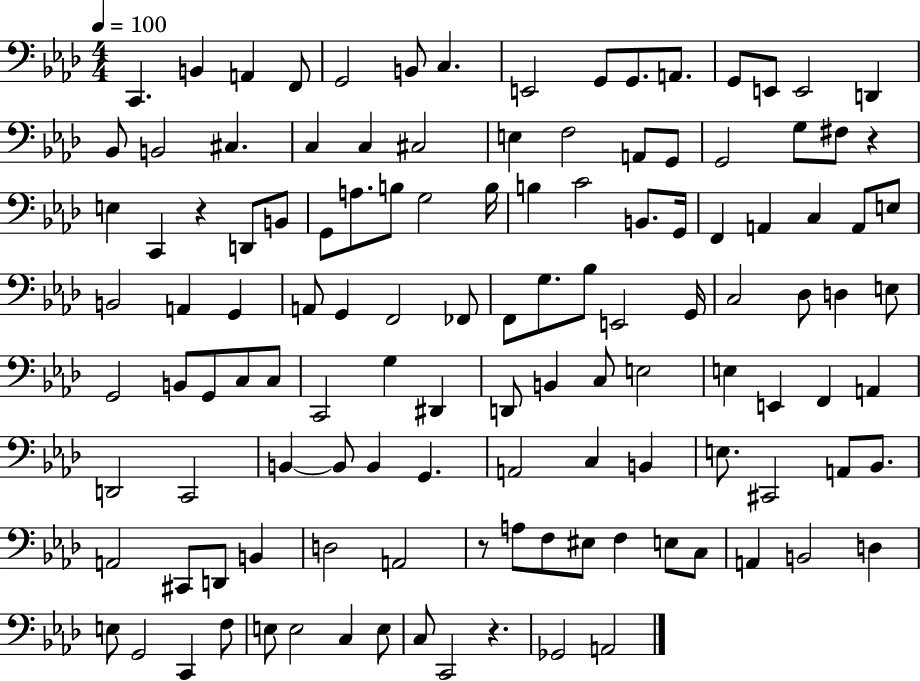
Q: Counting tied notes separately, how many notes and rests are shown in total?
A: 122